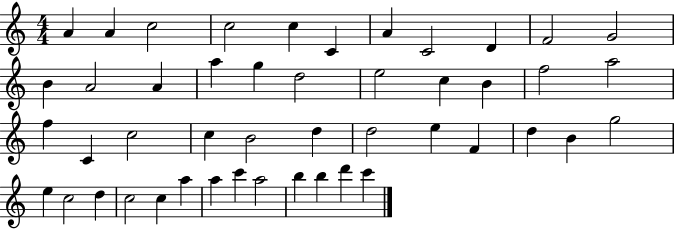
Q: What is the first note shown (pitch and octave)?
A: A4